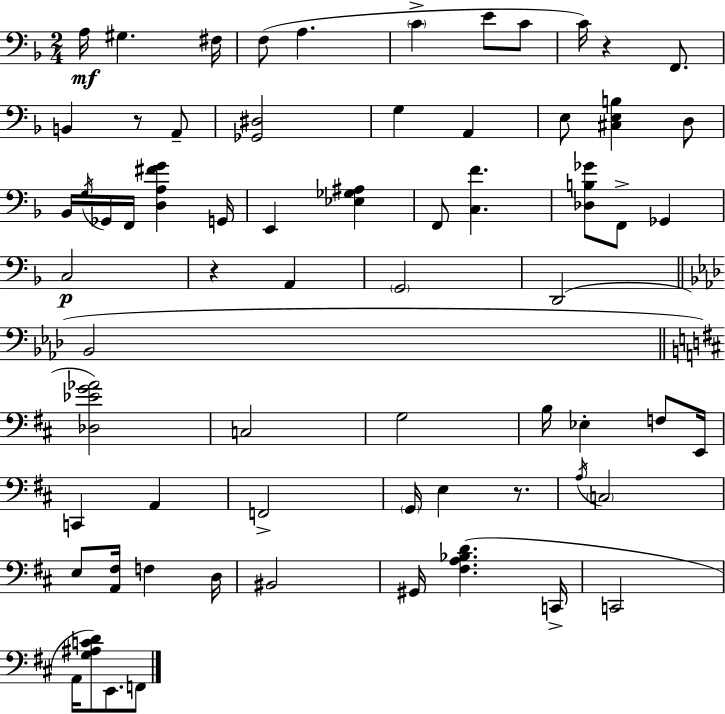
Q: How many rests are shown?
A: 4